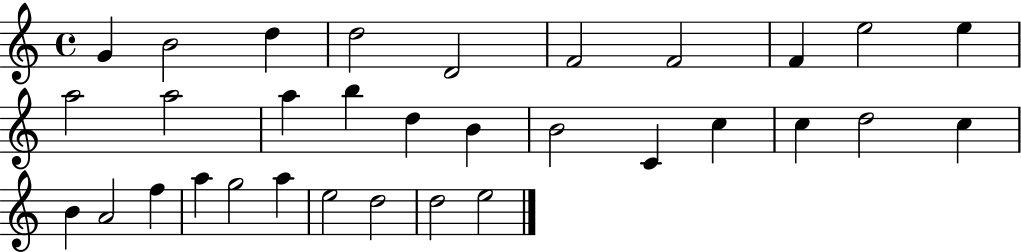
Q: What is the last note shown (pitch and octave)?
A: E5